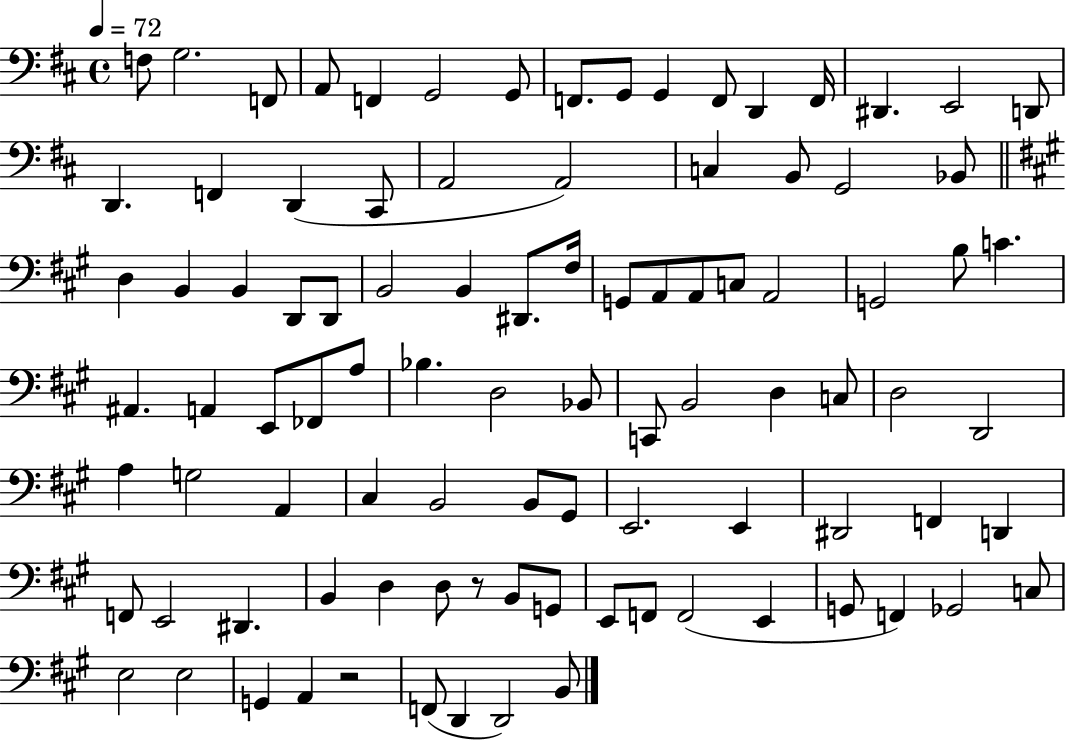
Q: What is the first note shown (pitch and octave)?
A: F3